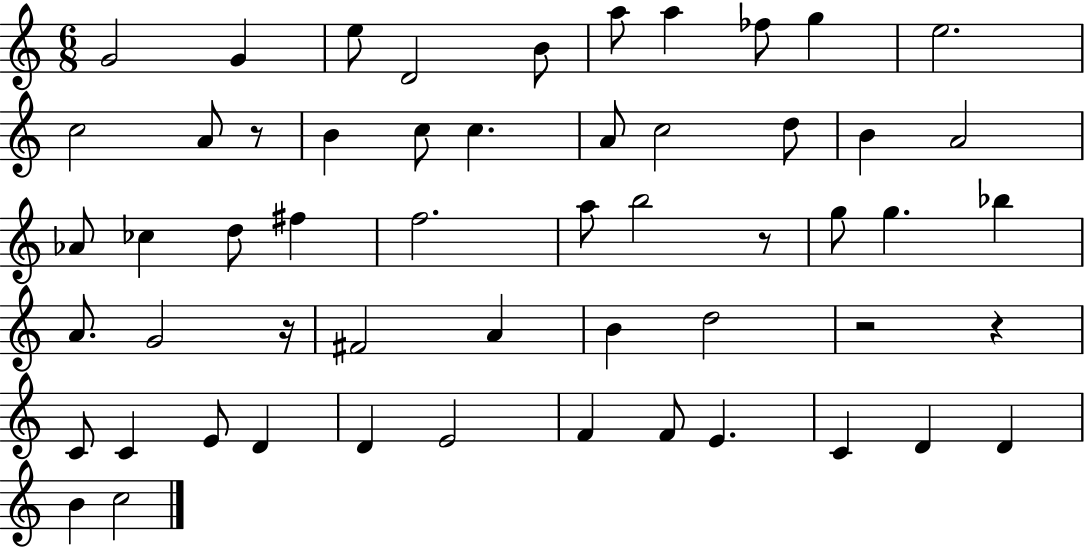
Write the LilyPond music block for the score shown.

{
  \clef treble
  \numericTimeSignature
  \time 6/8
  \key c \major
  g'2 g'4 | e''8 d'2 b'8 | a''8 a''4 fes''8 g''4 | e''2. | \break c''2 a'8 r8 | b'4 c''8 c''4. | a'8 c''2 d''8 | b'4 a'2 | \break aes'8 ces''4 d''8 fis''4 | f''2. | a''8 b''2 r8 | g''8 g''4. bes''4 | \break a'8. g'2 r16 | fis'2 a'4 | b'4 d''2 | r2 r4 | \break c'8 c'4 e'8 d'4 | d'4 e'2 | f'4 f'8 e'4. | c'4 d'4 d'4 | \break b'4 c''2 | \bar "|."
}